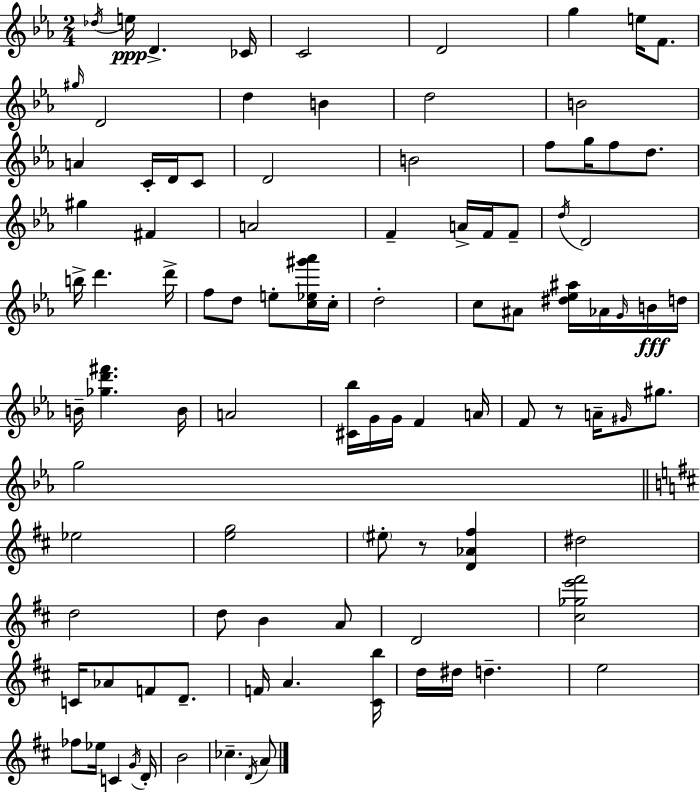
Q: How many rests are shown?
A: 2